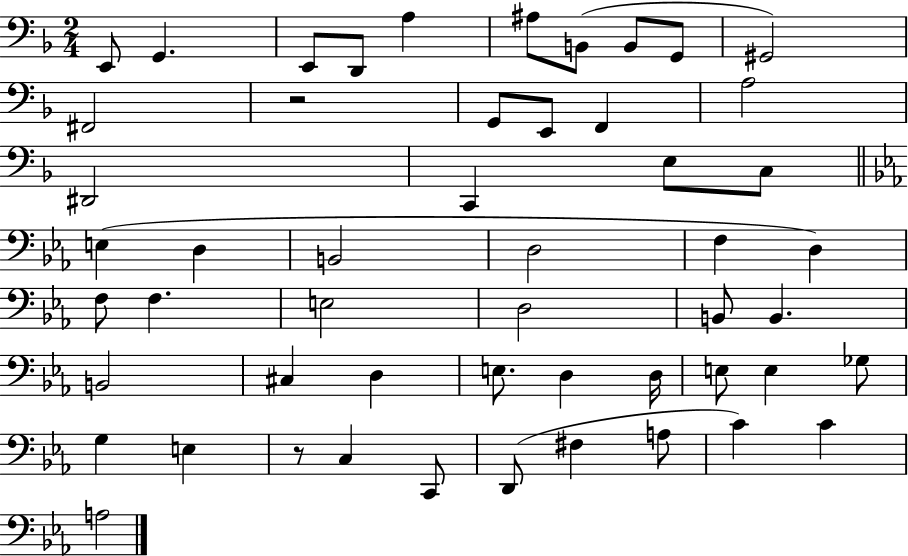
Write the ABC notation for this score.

X:1
T:
M:2/4
L:1/8
K:F clef=bass
E,, G,,3 | E,, D,, A,2 | ^A, (=B,, =B,, G,, | ^G,,4) |
^F,,4 | z4 | G,, E,, F,,2 | A,4 |
^D,,4 | C,,2 E, C, ||
K:Eb clef=bass
(=E,2 D,2 | =B,,4 | D,4 | F,2 D,2) |
F, F,3 | =E,4 | D,4 | =B,, =B,,3 |
=B,,4 | ^C,2 D,2 | =E,3/2 D,2 D,/2 | =E, =E,2 _G, |
G,2 =E,2 | z C,2 C,, | (D,, ^F,2 =A, | C2) C2 |
=A,4 |]